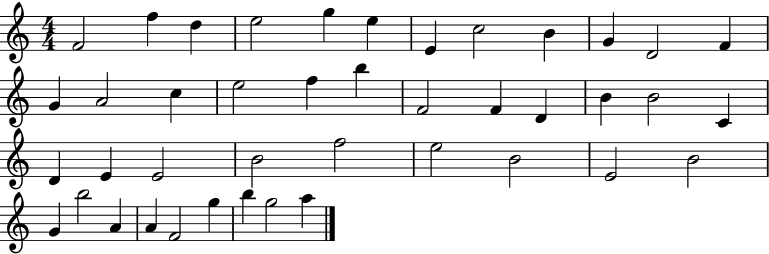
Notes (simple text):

F4/h F5/q D5/q E5/h G5/q E5/q E4/q C5/h B4/q G4/q D4/h F4/q G4/q A4/h C5/q E5/h F5/q B5/q F4/h F4/q D4/q B4/q B4/h C4/q D4/q E4/q E4/h B4/h F5/h E5/h B4/h E4/h B4/h G4/q B5/h A4/q A4/q F4/h G5/q B5/q G5/h A5/q